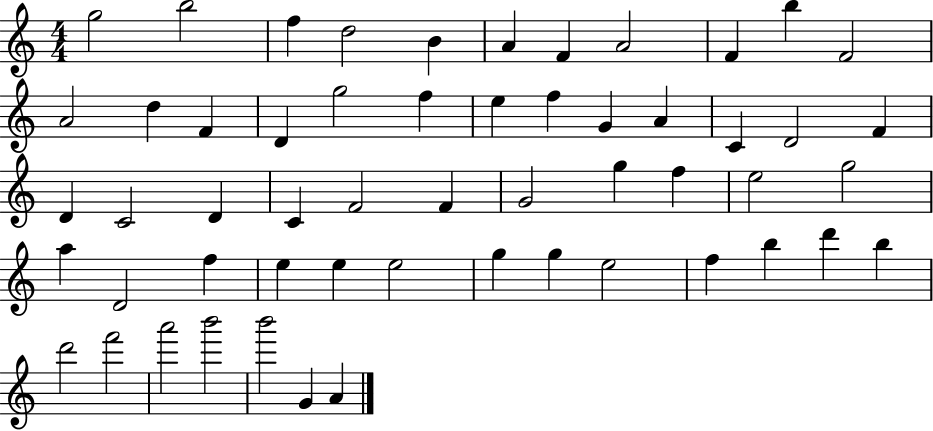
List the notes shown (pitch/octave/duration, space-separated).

G5/h B5/h F5/q D5/h B4/q A4/q F4/q A4/h F4/q B5/q F4/h A4/h D5/q F4/q D4/q G5/h F5/q E5/q F5/q G4/q A4/q C4/q D4/h F4/q D4/q C4/h D4/q C4/q F4/h F4/q G4/h G5/q F5/q E5/h G5/h A5/q D4/h F5/q E5/q E5/q E5/h G5/q G5/q E5/h F5/q B5/q D6/q B5/q D6/h F6/h A6/h B6/h B6/h G4/q A4/q